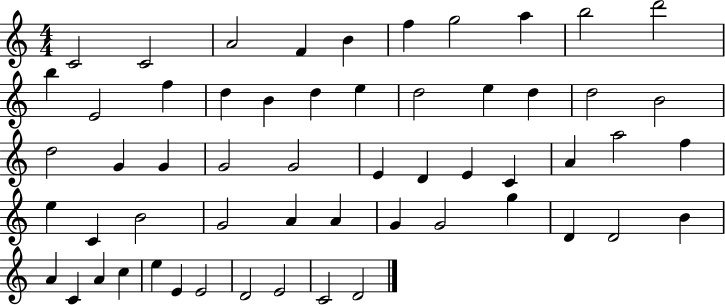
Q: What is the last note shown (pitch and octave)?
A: D4